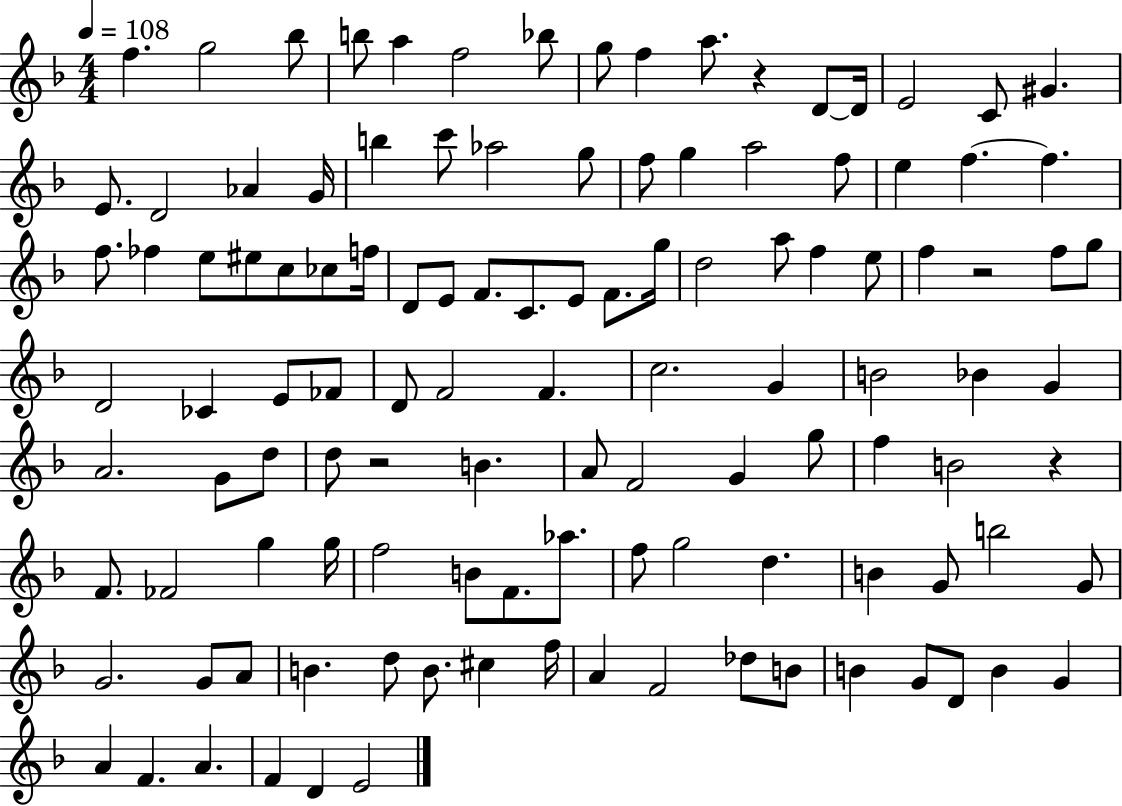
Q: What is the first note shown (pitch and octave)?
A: F5